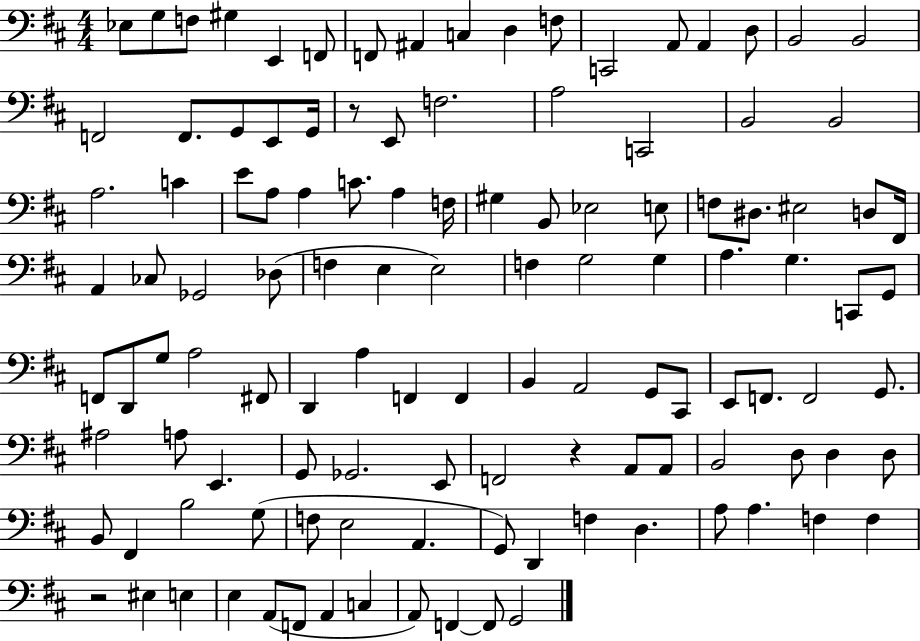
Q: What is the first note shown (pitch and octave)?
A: Eb3